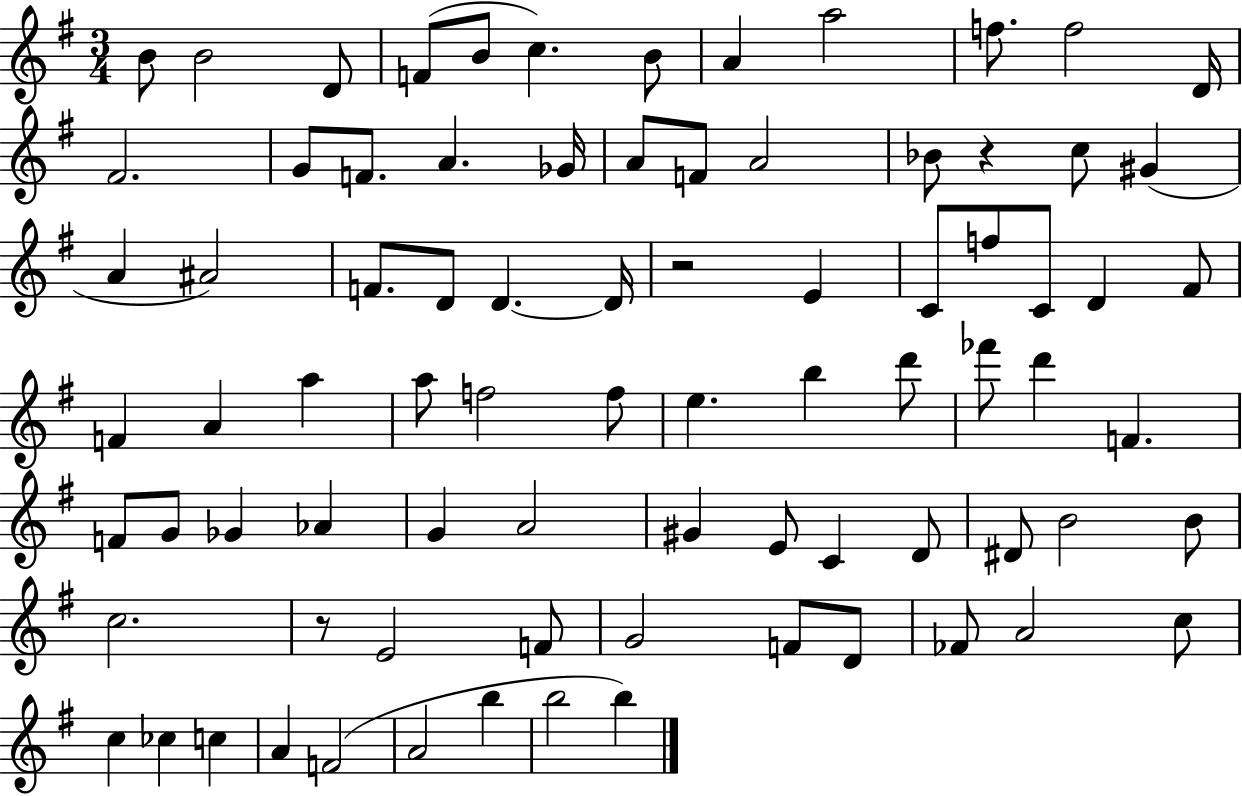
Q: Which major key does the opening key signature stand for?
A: G major